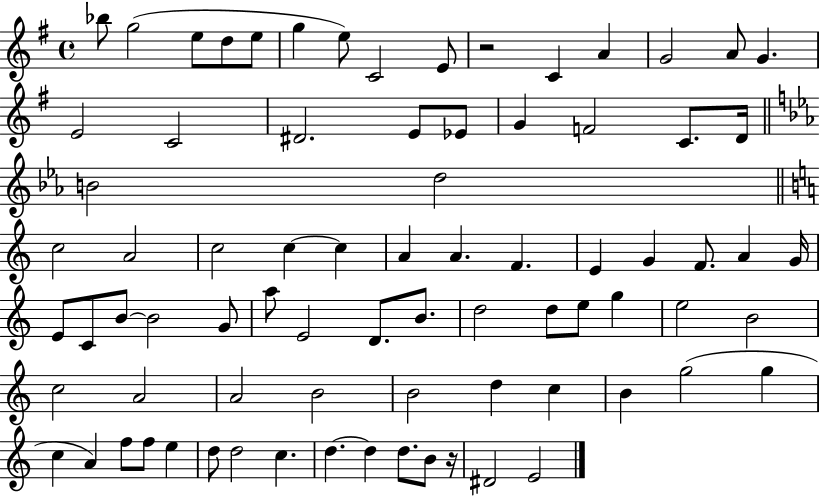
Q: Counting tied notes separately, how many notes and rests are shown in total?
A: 79